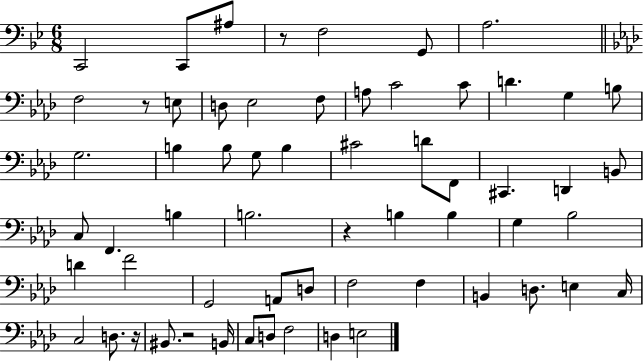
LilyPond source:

{
  \clef bass
  \numericTimeSignature
  \time 6/8
  \key bes \major
  c,2 c,8 ais8 | r8 f2 g,8 | a2. | \bar "||" \break \key f \minor f2 r8 e8 | d8 ees2 f8 | a8 c'2 c'8 | d'4. g4 b8 | \break g2. | b4 b8 g8 b4 | cis'2 d'8 f,8 | cis,4. d,4 b,8 | \break c8 f,4. b4 | b2. | r4 b4 b4 | g4 bes2 | \break d'4 f'2 | g,2 a,8 d8 | f2 f4 | b,4 d8. e4 c16 | \break c2 d8. r16 | bis,8. r2 b,16 | c8 d8 f2 | d4 e2 | \break \bar "|."
}